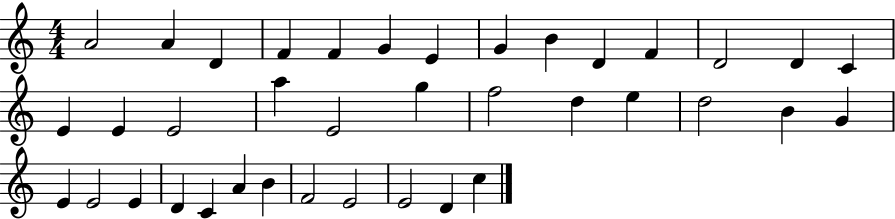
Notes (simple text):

A4/h A4/q D4/q F4/q F4/q G4/q E4/q G4/q B4/q D4/q F4/q D4/h D4/q C4/q E4/q E4/q E4/h A5/q E4/h G5/q F5/h D5/q E5/q D5/h B4/q G4/q E4/q E4/h E4/q D4/q C4/q A4/q B4/q F4/h E4/h E4/h D4/q C5/q